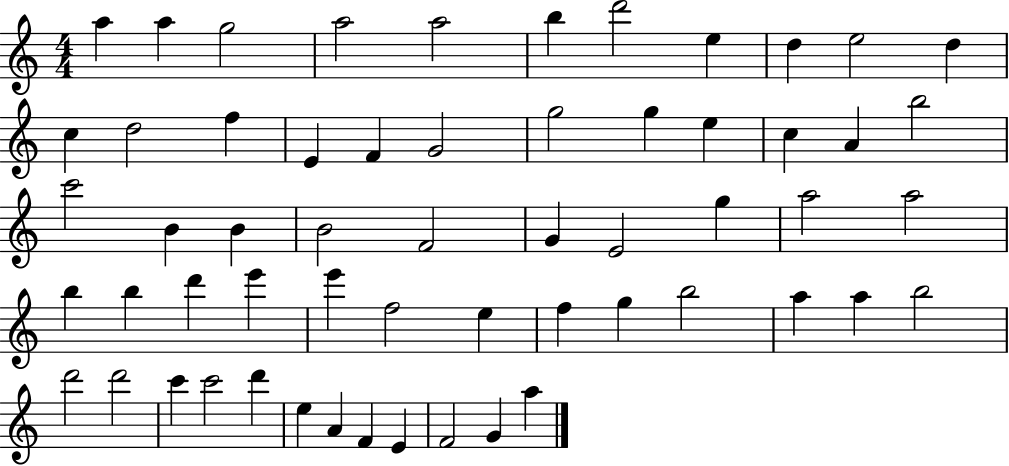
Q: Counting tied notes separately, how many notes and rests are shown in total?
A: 58